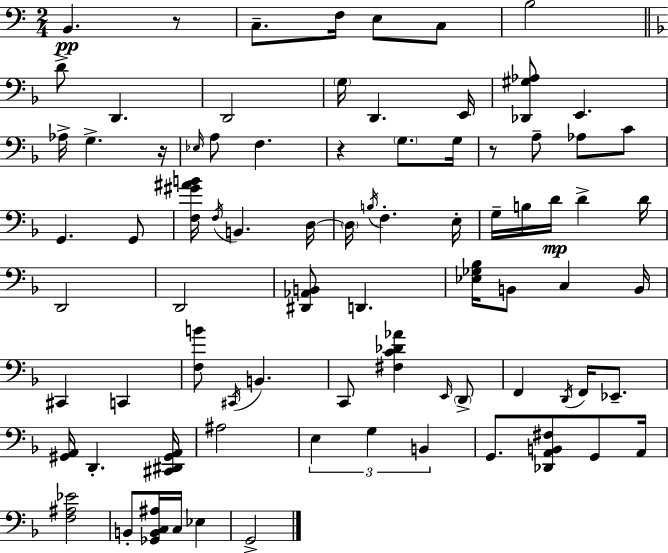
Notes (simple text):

B2/q. R/e C3/e. F3/s E3/e C3/e B3/h D4/e D2/q. D2/h G3/s D2/q. E2/s [Db2,G#3,Ab3]/e E2/q. Ab3/s G3/q. R/s {Eb3/s} A3/e F3/q. R/q G3/e. G3/s R/e A3/e Ab3/e C4/e G2/q. G2/e [F3,G#4,A#4,B4]/s {F3/s} B2/q. D3/s D3/s {B3/s} F3/q. E3/s G3/s B3/s D4/s D4/q D4/s D2/h D2/h [D#2,Ab2,B2]/e D2/q. [Eb3,Gb3,Bb3]/s B2/e C3/q B2/s C#2/q C2/q [F3,B4]/e {C#2/s} B2/q. C2/e [F#3,C4,Db4,Ab4]/q {E2/s} D2/e F2/q {D2/s} F2/s Eb2/e. [G#2,A2]/s D2/q. [C#2,D#2,G#2,A2]/s A#3/h 3(E3/q G3/q B2/q) G2/e. [Db2,A2,B2,F#3]/e G2/e A2/s [F3,A#3,Eb4]/h B2/e [Gb2,B2,C3,A#3]/s C3/s Eb3/q G2/h